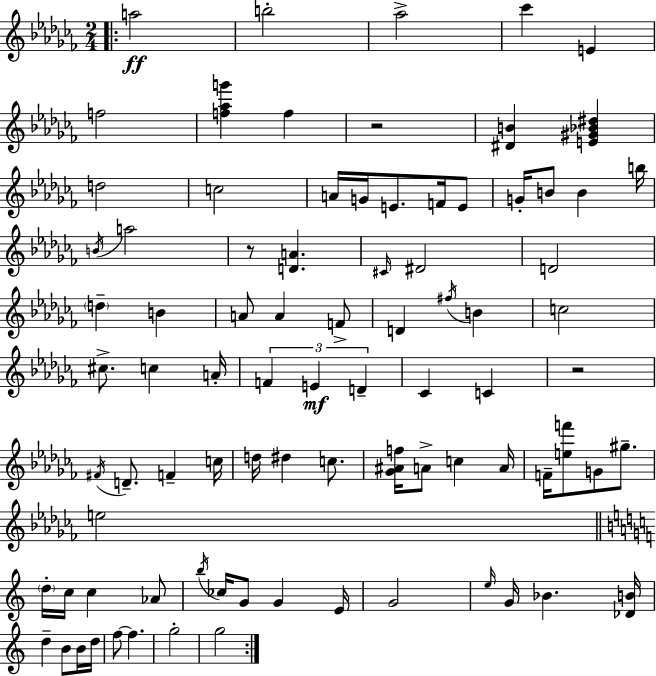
{
  \clef treble
  \numericTimeSignature
  \time 2/4
  \key aes \minor
  \repeat volta 2 { \bar ".|:" a''2\ff | b''2-. | aes''2-> | ces'''4 e'4 | \break f''2 | <f'' aes'' g'''>4 f''4 | r2 | <dis' b'>4 <e' gis' bes' dis''>4 | \break d''2 | c''2 | a'16 g'16 e'8. f'16 e'8 | g'16-. b'8 b'4 b''16 | \break \acciaccatura { b'16 } a''2 | r8 <d' a'>4. | \grace { cis'16 } dis'2 | d'2 | \break \parenthesize d''4-- b'4 | a'8 a'4 f'8-> | d'4 \acciaccatura { fis''16 } b'4 | c''2 | \break cis''8.-> c''4 a'16-. | \tuplet 3/2 { f'4 e'4\mf d'4-- } | ces'4 c'4 | r2 | \break \acciaccatura { fis'16 } d'8.-- f'4-- c''16 | d''16 dis''4 c''8. | <ges' ais' f''>16 a'8-> c''4 a'16 | f'16-- <e'' f'''>8 g'8 gis''8.-- | \break e''2 | \bar "||" \break \key c \major \parenthesize d''16-. c''16 c''4 aes'8 | \acciaccatura { b''16 } ces''16 g'8 g'4 e'16 | g'2 | \grace { e''16 } g'16 bes'4. <des' b'>16 | \break d''4-- b'8 b'16 d''16 | f''8~ f''4. | g''2-. | g''2 | \break }
}